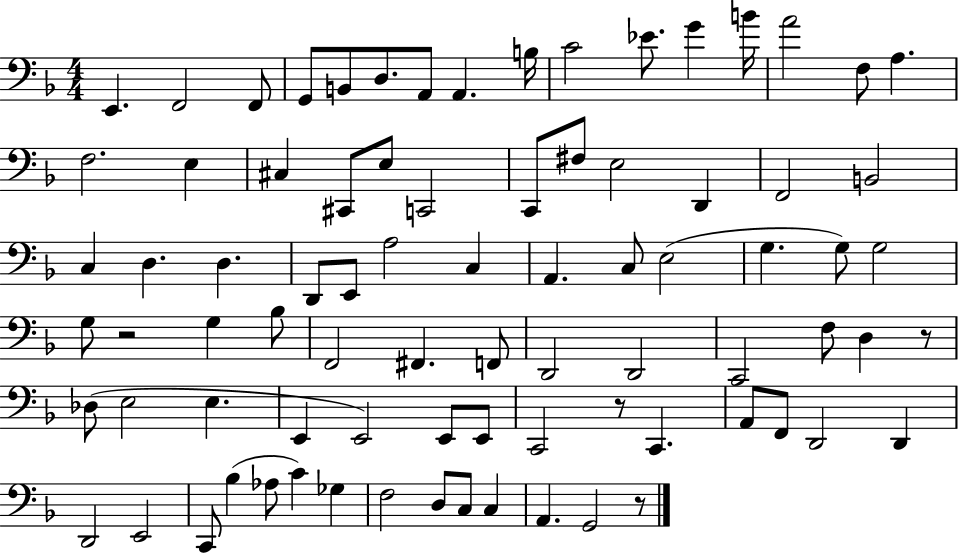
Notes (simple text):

E2/q. F2/h F2/e G2/e B2/e D3/e. A2/e A2/q. B3/s C4/h Eb4/e. G4/q B4/s A4/h F3/e A3/q. F3/h. E3/q C#3/q C#2/e E3/e C2/h C2/e F#3/e E3/h D2/q F2/h B2/h C3/q D3/q. D3/q. D2/e E2/e A3/h C3/q A2/q. C3/e E3/h G3/q. G3/e G3/h G3/e R/h G3/q Bb3/e F2/h F#2/q. F2/e D2/h D2/h C2/h F3/e D3/q R/e Db3/e E3/h E3/q. E2/q E2/h E2/e E2/e C2/h R/e C2/q. A2/e F2/e D2/h D2/q D2/h E2/h C2/e Bb3/q Ab3/e C4/q Gb3/q F3/h D3/e C3/e C3/q A2/q. G2/h R/e